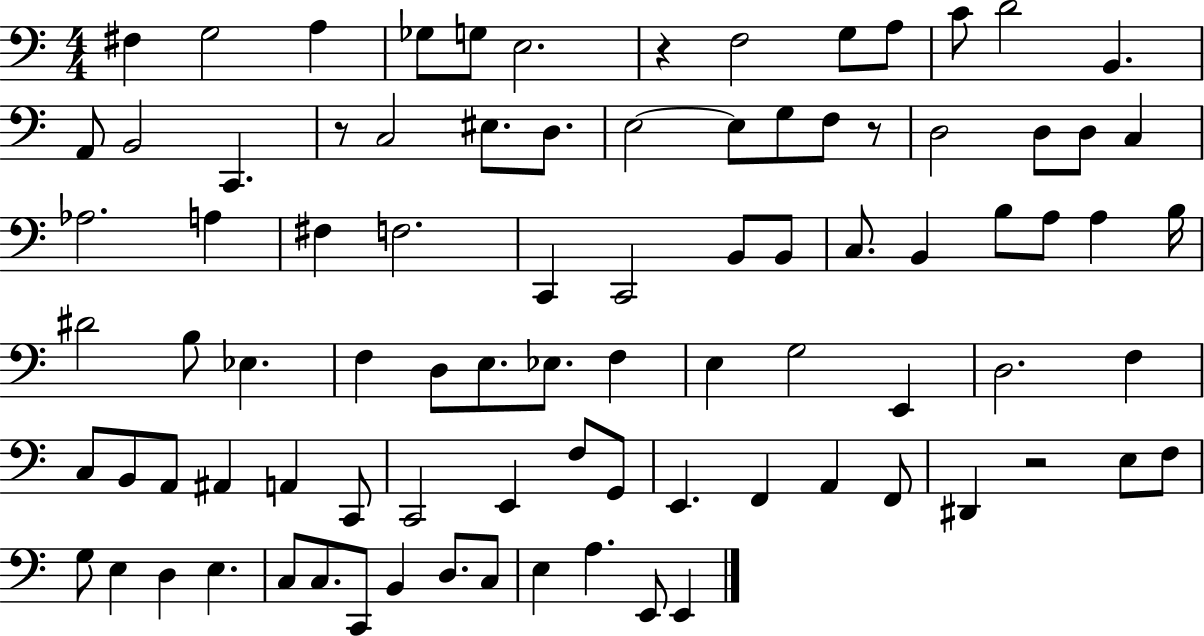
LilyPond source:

{
  \clef bass
  \numericTimeSignature
  \time 4/4
  \key c \major
  fis4 g2 a4 | ges8 g8 e2. | r4 f2 g8 a8 | c'8 d'2 b,4. | \break a,8 b,2 c,4. | r8 c2 eis8. d8. | e2~ e8 g8 f8 r8 | d2 d8 d8 c4 | \break aes2. a4 | fis4 f2. | c,4 c,2 b,8 b,8 | c8. b,4 b8 a8 a4 b16 | \break dis'2 b8 ees4. | f4 d8 e8. ees8. f4 | e4 g2 e,4 | d2. f4 | \break c8 b,8 a,8 ais,4 a,4 c,8 | c,2 e,4 f8 g,8 | e,4. f,4 a,4 f,8 | dis,4 r2 e8 f8 | \break g8 e4 d4 e4. | c8 c8. c,8 b,4 d8. c8 | e4 a4. e,8 e,4 | \bar "|."
}